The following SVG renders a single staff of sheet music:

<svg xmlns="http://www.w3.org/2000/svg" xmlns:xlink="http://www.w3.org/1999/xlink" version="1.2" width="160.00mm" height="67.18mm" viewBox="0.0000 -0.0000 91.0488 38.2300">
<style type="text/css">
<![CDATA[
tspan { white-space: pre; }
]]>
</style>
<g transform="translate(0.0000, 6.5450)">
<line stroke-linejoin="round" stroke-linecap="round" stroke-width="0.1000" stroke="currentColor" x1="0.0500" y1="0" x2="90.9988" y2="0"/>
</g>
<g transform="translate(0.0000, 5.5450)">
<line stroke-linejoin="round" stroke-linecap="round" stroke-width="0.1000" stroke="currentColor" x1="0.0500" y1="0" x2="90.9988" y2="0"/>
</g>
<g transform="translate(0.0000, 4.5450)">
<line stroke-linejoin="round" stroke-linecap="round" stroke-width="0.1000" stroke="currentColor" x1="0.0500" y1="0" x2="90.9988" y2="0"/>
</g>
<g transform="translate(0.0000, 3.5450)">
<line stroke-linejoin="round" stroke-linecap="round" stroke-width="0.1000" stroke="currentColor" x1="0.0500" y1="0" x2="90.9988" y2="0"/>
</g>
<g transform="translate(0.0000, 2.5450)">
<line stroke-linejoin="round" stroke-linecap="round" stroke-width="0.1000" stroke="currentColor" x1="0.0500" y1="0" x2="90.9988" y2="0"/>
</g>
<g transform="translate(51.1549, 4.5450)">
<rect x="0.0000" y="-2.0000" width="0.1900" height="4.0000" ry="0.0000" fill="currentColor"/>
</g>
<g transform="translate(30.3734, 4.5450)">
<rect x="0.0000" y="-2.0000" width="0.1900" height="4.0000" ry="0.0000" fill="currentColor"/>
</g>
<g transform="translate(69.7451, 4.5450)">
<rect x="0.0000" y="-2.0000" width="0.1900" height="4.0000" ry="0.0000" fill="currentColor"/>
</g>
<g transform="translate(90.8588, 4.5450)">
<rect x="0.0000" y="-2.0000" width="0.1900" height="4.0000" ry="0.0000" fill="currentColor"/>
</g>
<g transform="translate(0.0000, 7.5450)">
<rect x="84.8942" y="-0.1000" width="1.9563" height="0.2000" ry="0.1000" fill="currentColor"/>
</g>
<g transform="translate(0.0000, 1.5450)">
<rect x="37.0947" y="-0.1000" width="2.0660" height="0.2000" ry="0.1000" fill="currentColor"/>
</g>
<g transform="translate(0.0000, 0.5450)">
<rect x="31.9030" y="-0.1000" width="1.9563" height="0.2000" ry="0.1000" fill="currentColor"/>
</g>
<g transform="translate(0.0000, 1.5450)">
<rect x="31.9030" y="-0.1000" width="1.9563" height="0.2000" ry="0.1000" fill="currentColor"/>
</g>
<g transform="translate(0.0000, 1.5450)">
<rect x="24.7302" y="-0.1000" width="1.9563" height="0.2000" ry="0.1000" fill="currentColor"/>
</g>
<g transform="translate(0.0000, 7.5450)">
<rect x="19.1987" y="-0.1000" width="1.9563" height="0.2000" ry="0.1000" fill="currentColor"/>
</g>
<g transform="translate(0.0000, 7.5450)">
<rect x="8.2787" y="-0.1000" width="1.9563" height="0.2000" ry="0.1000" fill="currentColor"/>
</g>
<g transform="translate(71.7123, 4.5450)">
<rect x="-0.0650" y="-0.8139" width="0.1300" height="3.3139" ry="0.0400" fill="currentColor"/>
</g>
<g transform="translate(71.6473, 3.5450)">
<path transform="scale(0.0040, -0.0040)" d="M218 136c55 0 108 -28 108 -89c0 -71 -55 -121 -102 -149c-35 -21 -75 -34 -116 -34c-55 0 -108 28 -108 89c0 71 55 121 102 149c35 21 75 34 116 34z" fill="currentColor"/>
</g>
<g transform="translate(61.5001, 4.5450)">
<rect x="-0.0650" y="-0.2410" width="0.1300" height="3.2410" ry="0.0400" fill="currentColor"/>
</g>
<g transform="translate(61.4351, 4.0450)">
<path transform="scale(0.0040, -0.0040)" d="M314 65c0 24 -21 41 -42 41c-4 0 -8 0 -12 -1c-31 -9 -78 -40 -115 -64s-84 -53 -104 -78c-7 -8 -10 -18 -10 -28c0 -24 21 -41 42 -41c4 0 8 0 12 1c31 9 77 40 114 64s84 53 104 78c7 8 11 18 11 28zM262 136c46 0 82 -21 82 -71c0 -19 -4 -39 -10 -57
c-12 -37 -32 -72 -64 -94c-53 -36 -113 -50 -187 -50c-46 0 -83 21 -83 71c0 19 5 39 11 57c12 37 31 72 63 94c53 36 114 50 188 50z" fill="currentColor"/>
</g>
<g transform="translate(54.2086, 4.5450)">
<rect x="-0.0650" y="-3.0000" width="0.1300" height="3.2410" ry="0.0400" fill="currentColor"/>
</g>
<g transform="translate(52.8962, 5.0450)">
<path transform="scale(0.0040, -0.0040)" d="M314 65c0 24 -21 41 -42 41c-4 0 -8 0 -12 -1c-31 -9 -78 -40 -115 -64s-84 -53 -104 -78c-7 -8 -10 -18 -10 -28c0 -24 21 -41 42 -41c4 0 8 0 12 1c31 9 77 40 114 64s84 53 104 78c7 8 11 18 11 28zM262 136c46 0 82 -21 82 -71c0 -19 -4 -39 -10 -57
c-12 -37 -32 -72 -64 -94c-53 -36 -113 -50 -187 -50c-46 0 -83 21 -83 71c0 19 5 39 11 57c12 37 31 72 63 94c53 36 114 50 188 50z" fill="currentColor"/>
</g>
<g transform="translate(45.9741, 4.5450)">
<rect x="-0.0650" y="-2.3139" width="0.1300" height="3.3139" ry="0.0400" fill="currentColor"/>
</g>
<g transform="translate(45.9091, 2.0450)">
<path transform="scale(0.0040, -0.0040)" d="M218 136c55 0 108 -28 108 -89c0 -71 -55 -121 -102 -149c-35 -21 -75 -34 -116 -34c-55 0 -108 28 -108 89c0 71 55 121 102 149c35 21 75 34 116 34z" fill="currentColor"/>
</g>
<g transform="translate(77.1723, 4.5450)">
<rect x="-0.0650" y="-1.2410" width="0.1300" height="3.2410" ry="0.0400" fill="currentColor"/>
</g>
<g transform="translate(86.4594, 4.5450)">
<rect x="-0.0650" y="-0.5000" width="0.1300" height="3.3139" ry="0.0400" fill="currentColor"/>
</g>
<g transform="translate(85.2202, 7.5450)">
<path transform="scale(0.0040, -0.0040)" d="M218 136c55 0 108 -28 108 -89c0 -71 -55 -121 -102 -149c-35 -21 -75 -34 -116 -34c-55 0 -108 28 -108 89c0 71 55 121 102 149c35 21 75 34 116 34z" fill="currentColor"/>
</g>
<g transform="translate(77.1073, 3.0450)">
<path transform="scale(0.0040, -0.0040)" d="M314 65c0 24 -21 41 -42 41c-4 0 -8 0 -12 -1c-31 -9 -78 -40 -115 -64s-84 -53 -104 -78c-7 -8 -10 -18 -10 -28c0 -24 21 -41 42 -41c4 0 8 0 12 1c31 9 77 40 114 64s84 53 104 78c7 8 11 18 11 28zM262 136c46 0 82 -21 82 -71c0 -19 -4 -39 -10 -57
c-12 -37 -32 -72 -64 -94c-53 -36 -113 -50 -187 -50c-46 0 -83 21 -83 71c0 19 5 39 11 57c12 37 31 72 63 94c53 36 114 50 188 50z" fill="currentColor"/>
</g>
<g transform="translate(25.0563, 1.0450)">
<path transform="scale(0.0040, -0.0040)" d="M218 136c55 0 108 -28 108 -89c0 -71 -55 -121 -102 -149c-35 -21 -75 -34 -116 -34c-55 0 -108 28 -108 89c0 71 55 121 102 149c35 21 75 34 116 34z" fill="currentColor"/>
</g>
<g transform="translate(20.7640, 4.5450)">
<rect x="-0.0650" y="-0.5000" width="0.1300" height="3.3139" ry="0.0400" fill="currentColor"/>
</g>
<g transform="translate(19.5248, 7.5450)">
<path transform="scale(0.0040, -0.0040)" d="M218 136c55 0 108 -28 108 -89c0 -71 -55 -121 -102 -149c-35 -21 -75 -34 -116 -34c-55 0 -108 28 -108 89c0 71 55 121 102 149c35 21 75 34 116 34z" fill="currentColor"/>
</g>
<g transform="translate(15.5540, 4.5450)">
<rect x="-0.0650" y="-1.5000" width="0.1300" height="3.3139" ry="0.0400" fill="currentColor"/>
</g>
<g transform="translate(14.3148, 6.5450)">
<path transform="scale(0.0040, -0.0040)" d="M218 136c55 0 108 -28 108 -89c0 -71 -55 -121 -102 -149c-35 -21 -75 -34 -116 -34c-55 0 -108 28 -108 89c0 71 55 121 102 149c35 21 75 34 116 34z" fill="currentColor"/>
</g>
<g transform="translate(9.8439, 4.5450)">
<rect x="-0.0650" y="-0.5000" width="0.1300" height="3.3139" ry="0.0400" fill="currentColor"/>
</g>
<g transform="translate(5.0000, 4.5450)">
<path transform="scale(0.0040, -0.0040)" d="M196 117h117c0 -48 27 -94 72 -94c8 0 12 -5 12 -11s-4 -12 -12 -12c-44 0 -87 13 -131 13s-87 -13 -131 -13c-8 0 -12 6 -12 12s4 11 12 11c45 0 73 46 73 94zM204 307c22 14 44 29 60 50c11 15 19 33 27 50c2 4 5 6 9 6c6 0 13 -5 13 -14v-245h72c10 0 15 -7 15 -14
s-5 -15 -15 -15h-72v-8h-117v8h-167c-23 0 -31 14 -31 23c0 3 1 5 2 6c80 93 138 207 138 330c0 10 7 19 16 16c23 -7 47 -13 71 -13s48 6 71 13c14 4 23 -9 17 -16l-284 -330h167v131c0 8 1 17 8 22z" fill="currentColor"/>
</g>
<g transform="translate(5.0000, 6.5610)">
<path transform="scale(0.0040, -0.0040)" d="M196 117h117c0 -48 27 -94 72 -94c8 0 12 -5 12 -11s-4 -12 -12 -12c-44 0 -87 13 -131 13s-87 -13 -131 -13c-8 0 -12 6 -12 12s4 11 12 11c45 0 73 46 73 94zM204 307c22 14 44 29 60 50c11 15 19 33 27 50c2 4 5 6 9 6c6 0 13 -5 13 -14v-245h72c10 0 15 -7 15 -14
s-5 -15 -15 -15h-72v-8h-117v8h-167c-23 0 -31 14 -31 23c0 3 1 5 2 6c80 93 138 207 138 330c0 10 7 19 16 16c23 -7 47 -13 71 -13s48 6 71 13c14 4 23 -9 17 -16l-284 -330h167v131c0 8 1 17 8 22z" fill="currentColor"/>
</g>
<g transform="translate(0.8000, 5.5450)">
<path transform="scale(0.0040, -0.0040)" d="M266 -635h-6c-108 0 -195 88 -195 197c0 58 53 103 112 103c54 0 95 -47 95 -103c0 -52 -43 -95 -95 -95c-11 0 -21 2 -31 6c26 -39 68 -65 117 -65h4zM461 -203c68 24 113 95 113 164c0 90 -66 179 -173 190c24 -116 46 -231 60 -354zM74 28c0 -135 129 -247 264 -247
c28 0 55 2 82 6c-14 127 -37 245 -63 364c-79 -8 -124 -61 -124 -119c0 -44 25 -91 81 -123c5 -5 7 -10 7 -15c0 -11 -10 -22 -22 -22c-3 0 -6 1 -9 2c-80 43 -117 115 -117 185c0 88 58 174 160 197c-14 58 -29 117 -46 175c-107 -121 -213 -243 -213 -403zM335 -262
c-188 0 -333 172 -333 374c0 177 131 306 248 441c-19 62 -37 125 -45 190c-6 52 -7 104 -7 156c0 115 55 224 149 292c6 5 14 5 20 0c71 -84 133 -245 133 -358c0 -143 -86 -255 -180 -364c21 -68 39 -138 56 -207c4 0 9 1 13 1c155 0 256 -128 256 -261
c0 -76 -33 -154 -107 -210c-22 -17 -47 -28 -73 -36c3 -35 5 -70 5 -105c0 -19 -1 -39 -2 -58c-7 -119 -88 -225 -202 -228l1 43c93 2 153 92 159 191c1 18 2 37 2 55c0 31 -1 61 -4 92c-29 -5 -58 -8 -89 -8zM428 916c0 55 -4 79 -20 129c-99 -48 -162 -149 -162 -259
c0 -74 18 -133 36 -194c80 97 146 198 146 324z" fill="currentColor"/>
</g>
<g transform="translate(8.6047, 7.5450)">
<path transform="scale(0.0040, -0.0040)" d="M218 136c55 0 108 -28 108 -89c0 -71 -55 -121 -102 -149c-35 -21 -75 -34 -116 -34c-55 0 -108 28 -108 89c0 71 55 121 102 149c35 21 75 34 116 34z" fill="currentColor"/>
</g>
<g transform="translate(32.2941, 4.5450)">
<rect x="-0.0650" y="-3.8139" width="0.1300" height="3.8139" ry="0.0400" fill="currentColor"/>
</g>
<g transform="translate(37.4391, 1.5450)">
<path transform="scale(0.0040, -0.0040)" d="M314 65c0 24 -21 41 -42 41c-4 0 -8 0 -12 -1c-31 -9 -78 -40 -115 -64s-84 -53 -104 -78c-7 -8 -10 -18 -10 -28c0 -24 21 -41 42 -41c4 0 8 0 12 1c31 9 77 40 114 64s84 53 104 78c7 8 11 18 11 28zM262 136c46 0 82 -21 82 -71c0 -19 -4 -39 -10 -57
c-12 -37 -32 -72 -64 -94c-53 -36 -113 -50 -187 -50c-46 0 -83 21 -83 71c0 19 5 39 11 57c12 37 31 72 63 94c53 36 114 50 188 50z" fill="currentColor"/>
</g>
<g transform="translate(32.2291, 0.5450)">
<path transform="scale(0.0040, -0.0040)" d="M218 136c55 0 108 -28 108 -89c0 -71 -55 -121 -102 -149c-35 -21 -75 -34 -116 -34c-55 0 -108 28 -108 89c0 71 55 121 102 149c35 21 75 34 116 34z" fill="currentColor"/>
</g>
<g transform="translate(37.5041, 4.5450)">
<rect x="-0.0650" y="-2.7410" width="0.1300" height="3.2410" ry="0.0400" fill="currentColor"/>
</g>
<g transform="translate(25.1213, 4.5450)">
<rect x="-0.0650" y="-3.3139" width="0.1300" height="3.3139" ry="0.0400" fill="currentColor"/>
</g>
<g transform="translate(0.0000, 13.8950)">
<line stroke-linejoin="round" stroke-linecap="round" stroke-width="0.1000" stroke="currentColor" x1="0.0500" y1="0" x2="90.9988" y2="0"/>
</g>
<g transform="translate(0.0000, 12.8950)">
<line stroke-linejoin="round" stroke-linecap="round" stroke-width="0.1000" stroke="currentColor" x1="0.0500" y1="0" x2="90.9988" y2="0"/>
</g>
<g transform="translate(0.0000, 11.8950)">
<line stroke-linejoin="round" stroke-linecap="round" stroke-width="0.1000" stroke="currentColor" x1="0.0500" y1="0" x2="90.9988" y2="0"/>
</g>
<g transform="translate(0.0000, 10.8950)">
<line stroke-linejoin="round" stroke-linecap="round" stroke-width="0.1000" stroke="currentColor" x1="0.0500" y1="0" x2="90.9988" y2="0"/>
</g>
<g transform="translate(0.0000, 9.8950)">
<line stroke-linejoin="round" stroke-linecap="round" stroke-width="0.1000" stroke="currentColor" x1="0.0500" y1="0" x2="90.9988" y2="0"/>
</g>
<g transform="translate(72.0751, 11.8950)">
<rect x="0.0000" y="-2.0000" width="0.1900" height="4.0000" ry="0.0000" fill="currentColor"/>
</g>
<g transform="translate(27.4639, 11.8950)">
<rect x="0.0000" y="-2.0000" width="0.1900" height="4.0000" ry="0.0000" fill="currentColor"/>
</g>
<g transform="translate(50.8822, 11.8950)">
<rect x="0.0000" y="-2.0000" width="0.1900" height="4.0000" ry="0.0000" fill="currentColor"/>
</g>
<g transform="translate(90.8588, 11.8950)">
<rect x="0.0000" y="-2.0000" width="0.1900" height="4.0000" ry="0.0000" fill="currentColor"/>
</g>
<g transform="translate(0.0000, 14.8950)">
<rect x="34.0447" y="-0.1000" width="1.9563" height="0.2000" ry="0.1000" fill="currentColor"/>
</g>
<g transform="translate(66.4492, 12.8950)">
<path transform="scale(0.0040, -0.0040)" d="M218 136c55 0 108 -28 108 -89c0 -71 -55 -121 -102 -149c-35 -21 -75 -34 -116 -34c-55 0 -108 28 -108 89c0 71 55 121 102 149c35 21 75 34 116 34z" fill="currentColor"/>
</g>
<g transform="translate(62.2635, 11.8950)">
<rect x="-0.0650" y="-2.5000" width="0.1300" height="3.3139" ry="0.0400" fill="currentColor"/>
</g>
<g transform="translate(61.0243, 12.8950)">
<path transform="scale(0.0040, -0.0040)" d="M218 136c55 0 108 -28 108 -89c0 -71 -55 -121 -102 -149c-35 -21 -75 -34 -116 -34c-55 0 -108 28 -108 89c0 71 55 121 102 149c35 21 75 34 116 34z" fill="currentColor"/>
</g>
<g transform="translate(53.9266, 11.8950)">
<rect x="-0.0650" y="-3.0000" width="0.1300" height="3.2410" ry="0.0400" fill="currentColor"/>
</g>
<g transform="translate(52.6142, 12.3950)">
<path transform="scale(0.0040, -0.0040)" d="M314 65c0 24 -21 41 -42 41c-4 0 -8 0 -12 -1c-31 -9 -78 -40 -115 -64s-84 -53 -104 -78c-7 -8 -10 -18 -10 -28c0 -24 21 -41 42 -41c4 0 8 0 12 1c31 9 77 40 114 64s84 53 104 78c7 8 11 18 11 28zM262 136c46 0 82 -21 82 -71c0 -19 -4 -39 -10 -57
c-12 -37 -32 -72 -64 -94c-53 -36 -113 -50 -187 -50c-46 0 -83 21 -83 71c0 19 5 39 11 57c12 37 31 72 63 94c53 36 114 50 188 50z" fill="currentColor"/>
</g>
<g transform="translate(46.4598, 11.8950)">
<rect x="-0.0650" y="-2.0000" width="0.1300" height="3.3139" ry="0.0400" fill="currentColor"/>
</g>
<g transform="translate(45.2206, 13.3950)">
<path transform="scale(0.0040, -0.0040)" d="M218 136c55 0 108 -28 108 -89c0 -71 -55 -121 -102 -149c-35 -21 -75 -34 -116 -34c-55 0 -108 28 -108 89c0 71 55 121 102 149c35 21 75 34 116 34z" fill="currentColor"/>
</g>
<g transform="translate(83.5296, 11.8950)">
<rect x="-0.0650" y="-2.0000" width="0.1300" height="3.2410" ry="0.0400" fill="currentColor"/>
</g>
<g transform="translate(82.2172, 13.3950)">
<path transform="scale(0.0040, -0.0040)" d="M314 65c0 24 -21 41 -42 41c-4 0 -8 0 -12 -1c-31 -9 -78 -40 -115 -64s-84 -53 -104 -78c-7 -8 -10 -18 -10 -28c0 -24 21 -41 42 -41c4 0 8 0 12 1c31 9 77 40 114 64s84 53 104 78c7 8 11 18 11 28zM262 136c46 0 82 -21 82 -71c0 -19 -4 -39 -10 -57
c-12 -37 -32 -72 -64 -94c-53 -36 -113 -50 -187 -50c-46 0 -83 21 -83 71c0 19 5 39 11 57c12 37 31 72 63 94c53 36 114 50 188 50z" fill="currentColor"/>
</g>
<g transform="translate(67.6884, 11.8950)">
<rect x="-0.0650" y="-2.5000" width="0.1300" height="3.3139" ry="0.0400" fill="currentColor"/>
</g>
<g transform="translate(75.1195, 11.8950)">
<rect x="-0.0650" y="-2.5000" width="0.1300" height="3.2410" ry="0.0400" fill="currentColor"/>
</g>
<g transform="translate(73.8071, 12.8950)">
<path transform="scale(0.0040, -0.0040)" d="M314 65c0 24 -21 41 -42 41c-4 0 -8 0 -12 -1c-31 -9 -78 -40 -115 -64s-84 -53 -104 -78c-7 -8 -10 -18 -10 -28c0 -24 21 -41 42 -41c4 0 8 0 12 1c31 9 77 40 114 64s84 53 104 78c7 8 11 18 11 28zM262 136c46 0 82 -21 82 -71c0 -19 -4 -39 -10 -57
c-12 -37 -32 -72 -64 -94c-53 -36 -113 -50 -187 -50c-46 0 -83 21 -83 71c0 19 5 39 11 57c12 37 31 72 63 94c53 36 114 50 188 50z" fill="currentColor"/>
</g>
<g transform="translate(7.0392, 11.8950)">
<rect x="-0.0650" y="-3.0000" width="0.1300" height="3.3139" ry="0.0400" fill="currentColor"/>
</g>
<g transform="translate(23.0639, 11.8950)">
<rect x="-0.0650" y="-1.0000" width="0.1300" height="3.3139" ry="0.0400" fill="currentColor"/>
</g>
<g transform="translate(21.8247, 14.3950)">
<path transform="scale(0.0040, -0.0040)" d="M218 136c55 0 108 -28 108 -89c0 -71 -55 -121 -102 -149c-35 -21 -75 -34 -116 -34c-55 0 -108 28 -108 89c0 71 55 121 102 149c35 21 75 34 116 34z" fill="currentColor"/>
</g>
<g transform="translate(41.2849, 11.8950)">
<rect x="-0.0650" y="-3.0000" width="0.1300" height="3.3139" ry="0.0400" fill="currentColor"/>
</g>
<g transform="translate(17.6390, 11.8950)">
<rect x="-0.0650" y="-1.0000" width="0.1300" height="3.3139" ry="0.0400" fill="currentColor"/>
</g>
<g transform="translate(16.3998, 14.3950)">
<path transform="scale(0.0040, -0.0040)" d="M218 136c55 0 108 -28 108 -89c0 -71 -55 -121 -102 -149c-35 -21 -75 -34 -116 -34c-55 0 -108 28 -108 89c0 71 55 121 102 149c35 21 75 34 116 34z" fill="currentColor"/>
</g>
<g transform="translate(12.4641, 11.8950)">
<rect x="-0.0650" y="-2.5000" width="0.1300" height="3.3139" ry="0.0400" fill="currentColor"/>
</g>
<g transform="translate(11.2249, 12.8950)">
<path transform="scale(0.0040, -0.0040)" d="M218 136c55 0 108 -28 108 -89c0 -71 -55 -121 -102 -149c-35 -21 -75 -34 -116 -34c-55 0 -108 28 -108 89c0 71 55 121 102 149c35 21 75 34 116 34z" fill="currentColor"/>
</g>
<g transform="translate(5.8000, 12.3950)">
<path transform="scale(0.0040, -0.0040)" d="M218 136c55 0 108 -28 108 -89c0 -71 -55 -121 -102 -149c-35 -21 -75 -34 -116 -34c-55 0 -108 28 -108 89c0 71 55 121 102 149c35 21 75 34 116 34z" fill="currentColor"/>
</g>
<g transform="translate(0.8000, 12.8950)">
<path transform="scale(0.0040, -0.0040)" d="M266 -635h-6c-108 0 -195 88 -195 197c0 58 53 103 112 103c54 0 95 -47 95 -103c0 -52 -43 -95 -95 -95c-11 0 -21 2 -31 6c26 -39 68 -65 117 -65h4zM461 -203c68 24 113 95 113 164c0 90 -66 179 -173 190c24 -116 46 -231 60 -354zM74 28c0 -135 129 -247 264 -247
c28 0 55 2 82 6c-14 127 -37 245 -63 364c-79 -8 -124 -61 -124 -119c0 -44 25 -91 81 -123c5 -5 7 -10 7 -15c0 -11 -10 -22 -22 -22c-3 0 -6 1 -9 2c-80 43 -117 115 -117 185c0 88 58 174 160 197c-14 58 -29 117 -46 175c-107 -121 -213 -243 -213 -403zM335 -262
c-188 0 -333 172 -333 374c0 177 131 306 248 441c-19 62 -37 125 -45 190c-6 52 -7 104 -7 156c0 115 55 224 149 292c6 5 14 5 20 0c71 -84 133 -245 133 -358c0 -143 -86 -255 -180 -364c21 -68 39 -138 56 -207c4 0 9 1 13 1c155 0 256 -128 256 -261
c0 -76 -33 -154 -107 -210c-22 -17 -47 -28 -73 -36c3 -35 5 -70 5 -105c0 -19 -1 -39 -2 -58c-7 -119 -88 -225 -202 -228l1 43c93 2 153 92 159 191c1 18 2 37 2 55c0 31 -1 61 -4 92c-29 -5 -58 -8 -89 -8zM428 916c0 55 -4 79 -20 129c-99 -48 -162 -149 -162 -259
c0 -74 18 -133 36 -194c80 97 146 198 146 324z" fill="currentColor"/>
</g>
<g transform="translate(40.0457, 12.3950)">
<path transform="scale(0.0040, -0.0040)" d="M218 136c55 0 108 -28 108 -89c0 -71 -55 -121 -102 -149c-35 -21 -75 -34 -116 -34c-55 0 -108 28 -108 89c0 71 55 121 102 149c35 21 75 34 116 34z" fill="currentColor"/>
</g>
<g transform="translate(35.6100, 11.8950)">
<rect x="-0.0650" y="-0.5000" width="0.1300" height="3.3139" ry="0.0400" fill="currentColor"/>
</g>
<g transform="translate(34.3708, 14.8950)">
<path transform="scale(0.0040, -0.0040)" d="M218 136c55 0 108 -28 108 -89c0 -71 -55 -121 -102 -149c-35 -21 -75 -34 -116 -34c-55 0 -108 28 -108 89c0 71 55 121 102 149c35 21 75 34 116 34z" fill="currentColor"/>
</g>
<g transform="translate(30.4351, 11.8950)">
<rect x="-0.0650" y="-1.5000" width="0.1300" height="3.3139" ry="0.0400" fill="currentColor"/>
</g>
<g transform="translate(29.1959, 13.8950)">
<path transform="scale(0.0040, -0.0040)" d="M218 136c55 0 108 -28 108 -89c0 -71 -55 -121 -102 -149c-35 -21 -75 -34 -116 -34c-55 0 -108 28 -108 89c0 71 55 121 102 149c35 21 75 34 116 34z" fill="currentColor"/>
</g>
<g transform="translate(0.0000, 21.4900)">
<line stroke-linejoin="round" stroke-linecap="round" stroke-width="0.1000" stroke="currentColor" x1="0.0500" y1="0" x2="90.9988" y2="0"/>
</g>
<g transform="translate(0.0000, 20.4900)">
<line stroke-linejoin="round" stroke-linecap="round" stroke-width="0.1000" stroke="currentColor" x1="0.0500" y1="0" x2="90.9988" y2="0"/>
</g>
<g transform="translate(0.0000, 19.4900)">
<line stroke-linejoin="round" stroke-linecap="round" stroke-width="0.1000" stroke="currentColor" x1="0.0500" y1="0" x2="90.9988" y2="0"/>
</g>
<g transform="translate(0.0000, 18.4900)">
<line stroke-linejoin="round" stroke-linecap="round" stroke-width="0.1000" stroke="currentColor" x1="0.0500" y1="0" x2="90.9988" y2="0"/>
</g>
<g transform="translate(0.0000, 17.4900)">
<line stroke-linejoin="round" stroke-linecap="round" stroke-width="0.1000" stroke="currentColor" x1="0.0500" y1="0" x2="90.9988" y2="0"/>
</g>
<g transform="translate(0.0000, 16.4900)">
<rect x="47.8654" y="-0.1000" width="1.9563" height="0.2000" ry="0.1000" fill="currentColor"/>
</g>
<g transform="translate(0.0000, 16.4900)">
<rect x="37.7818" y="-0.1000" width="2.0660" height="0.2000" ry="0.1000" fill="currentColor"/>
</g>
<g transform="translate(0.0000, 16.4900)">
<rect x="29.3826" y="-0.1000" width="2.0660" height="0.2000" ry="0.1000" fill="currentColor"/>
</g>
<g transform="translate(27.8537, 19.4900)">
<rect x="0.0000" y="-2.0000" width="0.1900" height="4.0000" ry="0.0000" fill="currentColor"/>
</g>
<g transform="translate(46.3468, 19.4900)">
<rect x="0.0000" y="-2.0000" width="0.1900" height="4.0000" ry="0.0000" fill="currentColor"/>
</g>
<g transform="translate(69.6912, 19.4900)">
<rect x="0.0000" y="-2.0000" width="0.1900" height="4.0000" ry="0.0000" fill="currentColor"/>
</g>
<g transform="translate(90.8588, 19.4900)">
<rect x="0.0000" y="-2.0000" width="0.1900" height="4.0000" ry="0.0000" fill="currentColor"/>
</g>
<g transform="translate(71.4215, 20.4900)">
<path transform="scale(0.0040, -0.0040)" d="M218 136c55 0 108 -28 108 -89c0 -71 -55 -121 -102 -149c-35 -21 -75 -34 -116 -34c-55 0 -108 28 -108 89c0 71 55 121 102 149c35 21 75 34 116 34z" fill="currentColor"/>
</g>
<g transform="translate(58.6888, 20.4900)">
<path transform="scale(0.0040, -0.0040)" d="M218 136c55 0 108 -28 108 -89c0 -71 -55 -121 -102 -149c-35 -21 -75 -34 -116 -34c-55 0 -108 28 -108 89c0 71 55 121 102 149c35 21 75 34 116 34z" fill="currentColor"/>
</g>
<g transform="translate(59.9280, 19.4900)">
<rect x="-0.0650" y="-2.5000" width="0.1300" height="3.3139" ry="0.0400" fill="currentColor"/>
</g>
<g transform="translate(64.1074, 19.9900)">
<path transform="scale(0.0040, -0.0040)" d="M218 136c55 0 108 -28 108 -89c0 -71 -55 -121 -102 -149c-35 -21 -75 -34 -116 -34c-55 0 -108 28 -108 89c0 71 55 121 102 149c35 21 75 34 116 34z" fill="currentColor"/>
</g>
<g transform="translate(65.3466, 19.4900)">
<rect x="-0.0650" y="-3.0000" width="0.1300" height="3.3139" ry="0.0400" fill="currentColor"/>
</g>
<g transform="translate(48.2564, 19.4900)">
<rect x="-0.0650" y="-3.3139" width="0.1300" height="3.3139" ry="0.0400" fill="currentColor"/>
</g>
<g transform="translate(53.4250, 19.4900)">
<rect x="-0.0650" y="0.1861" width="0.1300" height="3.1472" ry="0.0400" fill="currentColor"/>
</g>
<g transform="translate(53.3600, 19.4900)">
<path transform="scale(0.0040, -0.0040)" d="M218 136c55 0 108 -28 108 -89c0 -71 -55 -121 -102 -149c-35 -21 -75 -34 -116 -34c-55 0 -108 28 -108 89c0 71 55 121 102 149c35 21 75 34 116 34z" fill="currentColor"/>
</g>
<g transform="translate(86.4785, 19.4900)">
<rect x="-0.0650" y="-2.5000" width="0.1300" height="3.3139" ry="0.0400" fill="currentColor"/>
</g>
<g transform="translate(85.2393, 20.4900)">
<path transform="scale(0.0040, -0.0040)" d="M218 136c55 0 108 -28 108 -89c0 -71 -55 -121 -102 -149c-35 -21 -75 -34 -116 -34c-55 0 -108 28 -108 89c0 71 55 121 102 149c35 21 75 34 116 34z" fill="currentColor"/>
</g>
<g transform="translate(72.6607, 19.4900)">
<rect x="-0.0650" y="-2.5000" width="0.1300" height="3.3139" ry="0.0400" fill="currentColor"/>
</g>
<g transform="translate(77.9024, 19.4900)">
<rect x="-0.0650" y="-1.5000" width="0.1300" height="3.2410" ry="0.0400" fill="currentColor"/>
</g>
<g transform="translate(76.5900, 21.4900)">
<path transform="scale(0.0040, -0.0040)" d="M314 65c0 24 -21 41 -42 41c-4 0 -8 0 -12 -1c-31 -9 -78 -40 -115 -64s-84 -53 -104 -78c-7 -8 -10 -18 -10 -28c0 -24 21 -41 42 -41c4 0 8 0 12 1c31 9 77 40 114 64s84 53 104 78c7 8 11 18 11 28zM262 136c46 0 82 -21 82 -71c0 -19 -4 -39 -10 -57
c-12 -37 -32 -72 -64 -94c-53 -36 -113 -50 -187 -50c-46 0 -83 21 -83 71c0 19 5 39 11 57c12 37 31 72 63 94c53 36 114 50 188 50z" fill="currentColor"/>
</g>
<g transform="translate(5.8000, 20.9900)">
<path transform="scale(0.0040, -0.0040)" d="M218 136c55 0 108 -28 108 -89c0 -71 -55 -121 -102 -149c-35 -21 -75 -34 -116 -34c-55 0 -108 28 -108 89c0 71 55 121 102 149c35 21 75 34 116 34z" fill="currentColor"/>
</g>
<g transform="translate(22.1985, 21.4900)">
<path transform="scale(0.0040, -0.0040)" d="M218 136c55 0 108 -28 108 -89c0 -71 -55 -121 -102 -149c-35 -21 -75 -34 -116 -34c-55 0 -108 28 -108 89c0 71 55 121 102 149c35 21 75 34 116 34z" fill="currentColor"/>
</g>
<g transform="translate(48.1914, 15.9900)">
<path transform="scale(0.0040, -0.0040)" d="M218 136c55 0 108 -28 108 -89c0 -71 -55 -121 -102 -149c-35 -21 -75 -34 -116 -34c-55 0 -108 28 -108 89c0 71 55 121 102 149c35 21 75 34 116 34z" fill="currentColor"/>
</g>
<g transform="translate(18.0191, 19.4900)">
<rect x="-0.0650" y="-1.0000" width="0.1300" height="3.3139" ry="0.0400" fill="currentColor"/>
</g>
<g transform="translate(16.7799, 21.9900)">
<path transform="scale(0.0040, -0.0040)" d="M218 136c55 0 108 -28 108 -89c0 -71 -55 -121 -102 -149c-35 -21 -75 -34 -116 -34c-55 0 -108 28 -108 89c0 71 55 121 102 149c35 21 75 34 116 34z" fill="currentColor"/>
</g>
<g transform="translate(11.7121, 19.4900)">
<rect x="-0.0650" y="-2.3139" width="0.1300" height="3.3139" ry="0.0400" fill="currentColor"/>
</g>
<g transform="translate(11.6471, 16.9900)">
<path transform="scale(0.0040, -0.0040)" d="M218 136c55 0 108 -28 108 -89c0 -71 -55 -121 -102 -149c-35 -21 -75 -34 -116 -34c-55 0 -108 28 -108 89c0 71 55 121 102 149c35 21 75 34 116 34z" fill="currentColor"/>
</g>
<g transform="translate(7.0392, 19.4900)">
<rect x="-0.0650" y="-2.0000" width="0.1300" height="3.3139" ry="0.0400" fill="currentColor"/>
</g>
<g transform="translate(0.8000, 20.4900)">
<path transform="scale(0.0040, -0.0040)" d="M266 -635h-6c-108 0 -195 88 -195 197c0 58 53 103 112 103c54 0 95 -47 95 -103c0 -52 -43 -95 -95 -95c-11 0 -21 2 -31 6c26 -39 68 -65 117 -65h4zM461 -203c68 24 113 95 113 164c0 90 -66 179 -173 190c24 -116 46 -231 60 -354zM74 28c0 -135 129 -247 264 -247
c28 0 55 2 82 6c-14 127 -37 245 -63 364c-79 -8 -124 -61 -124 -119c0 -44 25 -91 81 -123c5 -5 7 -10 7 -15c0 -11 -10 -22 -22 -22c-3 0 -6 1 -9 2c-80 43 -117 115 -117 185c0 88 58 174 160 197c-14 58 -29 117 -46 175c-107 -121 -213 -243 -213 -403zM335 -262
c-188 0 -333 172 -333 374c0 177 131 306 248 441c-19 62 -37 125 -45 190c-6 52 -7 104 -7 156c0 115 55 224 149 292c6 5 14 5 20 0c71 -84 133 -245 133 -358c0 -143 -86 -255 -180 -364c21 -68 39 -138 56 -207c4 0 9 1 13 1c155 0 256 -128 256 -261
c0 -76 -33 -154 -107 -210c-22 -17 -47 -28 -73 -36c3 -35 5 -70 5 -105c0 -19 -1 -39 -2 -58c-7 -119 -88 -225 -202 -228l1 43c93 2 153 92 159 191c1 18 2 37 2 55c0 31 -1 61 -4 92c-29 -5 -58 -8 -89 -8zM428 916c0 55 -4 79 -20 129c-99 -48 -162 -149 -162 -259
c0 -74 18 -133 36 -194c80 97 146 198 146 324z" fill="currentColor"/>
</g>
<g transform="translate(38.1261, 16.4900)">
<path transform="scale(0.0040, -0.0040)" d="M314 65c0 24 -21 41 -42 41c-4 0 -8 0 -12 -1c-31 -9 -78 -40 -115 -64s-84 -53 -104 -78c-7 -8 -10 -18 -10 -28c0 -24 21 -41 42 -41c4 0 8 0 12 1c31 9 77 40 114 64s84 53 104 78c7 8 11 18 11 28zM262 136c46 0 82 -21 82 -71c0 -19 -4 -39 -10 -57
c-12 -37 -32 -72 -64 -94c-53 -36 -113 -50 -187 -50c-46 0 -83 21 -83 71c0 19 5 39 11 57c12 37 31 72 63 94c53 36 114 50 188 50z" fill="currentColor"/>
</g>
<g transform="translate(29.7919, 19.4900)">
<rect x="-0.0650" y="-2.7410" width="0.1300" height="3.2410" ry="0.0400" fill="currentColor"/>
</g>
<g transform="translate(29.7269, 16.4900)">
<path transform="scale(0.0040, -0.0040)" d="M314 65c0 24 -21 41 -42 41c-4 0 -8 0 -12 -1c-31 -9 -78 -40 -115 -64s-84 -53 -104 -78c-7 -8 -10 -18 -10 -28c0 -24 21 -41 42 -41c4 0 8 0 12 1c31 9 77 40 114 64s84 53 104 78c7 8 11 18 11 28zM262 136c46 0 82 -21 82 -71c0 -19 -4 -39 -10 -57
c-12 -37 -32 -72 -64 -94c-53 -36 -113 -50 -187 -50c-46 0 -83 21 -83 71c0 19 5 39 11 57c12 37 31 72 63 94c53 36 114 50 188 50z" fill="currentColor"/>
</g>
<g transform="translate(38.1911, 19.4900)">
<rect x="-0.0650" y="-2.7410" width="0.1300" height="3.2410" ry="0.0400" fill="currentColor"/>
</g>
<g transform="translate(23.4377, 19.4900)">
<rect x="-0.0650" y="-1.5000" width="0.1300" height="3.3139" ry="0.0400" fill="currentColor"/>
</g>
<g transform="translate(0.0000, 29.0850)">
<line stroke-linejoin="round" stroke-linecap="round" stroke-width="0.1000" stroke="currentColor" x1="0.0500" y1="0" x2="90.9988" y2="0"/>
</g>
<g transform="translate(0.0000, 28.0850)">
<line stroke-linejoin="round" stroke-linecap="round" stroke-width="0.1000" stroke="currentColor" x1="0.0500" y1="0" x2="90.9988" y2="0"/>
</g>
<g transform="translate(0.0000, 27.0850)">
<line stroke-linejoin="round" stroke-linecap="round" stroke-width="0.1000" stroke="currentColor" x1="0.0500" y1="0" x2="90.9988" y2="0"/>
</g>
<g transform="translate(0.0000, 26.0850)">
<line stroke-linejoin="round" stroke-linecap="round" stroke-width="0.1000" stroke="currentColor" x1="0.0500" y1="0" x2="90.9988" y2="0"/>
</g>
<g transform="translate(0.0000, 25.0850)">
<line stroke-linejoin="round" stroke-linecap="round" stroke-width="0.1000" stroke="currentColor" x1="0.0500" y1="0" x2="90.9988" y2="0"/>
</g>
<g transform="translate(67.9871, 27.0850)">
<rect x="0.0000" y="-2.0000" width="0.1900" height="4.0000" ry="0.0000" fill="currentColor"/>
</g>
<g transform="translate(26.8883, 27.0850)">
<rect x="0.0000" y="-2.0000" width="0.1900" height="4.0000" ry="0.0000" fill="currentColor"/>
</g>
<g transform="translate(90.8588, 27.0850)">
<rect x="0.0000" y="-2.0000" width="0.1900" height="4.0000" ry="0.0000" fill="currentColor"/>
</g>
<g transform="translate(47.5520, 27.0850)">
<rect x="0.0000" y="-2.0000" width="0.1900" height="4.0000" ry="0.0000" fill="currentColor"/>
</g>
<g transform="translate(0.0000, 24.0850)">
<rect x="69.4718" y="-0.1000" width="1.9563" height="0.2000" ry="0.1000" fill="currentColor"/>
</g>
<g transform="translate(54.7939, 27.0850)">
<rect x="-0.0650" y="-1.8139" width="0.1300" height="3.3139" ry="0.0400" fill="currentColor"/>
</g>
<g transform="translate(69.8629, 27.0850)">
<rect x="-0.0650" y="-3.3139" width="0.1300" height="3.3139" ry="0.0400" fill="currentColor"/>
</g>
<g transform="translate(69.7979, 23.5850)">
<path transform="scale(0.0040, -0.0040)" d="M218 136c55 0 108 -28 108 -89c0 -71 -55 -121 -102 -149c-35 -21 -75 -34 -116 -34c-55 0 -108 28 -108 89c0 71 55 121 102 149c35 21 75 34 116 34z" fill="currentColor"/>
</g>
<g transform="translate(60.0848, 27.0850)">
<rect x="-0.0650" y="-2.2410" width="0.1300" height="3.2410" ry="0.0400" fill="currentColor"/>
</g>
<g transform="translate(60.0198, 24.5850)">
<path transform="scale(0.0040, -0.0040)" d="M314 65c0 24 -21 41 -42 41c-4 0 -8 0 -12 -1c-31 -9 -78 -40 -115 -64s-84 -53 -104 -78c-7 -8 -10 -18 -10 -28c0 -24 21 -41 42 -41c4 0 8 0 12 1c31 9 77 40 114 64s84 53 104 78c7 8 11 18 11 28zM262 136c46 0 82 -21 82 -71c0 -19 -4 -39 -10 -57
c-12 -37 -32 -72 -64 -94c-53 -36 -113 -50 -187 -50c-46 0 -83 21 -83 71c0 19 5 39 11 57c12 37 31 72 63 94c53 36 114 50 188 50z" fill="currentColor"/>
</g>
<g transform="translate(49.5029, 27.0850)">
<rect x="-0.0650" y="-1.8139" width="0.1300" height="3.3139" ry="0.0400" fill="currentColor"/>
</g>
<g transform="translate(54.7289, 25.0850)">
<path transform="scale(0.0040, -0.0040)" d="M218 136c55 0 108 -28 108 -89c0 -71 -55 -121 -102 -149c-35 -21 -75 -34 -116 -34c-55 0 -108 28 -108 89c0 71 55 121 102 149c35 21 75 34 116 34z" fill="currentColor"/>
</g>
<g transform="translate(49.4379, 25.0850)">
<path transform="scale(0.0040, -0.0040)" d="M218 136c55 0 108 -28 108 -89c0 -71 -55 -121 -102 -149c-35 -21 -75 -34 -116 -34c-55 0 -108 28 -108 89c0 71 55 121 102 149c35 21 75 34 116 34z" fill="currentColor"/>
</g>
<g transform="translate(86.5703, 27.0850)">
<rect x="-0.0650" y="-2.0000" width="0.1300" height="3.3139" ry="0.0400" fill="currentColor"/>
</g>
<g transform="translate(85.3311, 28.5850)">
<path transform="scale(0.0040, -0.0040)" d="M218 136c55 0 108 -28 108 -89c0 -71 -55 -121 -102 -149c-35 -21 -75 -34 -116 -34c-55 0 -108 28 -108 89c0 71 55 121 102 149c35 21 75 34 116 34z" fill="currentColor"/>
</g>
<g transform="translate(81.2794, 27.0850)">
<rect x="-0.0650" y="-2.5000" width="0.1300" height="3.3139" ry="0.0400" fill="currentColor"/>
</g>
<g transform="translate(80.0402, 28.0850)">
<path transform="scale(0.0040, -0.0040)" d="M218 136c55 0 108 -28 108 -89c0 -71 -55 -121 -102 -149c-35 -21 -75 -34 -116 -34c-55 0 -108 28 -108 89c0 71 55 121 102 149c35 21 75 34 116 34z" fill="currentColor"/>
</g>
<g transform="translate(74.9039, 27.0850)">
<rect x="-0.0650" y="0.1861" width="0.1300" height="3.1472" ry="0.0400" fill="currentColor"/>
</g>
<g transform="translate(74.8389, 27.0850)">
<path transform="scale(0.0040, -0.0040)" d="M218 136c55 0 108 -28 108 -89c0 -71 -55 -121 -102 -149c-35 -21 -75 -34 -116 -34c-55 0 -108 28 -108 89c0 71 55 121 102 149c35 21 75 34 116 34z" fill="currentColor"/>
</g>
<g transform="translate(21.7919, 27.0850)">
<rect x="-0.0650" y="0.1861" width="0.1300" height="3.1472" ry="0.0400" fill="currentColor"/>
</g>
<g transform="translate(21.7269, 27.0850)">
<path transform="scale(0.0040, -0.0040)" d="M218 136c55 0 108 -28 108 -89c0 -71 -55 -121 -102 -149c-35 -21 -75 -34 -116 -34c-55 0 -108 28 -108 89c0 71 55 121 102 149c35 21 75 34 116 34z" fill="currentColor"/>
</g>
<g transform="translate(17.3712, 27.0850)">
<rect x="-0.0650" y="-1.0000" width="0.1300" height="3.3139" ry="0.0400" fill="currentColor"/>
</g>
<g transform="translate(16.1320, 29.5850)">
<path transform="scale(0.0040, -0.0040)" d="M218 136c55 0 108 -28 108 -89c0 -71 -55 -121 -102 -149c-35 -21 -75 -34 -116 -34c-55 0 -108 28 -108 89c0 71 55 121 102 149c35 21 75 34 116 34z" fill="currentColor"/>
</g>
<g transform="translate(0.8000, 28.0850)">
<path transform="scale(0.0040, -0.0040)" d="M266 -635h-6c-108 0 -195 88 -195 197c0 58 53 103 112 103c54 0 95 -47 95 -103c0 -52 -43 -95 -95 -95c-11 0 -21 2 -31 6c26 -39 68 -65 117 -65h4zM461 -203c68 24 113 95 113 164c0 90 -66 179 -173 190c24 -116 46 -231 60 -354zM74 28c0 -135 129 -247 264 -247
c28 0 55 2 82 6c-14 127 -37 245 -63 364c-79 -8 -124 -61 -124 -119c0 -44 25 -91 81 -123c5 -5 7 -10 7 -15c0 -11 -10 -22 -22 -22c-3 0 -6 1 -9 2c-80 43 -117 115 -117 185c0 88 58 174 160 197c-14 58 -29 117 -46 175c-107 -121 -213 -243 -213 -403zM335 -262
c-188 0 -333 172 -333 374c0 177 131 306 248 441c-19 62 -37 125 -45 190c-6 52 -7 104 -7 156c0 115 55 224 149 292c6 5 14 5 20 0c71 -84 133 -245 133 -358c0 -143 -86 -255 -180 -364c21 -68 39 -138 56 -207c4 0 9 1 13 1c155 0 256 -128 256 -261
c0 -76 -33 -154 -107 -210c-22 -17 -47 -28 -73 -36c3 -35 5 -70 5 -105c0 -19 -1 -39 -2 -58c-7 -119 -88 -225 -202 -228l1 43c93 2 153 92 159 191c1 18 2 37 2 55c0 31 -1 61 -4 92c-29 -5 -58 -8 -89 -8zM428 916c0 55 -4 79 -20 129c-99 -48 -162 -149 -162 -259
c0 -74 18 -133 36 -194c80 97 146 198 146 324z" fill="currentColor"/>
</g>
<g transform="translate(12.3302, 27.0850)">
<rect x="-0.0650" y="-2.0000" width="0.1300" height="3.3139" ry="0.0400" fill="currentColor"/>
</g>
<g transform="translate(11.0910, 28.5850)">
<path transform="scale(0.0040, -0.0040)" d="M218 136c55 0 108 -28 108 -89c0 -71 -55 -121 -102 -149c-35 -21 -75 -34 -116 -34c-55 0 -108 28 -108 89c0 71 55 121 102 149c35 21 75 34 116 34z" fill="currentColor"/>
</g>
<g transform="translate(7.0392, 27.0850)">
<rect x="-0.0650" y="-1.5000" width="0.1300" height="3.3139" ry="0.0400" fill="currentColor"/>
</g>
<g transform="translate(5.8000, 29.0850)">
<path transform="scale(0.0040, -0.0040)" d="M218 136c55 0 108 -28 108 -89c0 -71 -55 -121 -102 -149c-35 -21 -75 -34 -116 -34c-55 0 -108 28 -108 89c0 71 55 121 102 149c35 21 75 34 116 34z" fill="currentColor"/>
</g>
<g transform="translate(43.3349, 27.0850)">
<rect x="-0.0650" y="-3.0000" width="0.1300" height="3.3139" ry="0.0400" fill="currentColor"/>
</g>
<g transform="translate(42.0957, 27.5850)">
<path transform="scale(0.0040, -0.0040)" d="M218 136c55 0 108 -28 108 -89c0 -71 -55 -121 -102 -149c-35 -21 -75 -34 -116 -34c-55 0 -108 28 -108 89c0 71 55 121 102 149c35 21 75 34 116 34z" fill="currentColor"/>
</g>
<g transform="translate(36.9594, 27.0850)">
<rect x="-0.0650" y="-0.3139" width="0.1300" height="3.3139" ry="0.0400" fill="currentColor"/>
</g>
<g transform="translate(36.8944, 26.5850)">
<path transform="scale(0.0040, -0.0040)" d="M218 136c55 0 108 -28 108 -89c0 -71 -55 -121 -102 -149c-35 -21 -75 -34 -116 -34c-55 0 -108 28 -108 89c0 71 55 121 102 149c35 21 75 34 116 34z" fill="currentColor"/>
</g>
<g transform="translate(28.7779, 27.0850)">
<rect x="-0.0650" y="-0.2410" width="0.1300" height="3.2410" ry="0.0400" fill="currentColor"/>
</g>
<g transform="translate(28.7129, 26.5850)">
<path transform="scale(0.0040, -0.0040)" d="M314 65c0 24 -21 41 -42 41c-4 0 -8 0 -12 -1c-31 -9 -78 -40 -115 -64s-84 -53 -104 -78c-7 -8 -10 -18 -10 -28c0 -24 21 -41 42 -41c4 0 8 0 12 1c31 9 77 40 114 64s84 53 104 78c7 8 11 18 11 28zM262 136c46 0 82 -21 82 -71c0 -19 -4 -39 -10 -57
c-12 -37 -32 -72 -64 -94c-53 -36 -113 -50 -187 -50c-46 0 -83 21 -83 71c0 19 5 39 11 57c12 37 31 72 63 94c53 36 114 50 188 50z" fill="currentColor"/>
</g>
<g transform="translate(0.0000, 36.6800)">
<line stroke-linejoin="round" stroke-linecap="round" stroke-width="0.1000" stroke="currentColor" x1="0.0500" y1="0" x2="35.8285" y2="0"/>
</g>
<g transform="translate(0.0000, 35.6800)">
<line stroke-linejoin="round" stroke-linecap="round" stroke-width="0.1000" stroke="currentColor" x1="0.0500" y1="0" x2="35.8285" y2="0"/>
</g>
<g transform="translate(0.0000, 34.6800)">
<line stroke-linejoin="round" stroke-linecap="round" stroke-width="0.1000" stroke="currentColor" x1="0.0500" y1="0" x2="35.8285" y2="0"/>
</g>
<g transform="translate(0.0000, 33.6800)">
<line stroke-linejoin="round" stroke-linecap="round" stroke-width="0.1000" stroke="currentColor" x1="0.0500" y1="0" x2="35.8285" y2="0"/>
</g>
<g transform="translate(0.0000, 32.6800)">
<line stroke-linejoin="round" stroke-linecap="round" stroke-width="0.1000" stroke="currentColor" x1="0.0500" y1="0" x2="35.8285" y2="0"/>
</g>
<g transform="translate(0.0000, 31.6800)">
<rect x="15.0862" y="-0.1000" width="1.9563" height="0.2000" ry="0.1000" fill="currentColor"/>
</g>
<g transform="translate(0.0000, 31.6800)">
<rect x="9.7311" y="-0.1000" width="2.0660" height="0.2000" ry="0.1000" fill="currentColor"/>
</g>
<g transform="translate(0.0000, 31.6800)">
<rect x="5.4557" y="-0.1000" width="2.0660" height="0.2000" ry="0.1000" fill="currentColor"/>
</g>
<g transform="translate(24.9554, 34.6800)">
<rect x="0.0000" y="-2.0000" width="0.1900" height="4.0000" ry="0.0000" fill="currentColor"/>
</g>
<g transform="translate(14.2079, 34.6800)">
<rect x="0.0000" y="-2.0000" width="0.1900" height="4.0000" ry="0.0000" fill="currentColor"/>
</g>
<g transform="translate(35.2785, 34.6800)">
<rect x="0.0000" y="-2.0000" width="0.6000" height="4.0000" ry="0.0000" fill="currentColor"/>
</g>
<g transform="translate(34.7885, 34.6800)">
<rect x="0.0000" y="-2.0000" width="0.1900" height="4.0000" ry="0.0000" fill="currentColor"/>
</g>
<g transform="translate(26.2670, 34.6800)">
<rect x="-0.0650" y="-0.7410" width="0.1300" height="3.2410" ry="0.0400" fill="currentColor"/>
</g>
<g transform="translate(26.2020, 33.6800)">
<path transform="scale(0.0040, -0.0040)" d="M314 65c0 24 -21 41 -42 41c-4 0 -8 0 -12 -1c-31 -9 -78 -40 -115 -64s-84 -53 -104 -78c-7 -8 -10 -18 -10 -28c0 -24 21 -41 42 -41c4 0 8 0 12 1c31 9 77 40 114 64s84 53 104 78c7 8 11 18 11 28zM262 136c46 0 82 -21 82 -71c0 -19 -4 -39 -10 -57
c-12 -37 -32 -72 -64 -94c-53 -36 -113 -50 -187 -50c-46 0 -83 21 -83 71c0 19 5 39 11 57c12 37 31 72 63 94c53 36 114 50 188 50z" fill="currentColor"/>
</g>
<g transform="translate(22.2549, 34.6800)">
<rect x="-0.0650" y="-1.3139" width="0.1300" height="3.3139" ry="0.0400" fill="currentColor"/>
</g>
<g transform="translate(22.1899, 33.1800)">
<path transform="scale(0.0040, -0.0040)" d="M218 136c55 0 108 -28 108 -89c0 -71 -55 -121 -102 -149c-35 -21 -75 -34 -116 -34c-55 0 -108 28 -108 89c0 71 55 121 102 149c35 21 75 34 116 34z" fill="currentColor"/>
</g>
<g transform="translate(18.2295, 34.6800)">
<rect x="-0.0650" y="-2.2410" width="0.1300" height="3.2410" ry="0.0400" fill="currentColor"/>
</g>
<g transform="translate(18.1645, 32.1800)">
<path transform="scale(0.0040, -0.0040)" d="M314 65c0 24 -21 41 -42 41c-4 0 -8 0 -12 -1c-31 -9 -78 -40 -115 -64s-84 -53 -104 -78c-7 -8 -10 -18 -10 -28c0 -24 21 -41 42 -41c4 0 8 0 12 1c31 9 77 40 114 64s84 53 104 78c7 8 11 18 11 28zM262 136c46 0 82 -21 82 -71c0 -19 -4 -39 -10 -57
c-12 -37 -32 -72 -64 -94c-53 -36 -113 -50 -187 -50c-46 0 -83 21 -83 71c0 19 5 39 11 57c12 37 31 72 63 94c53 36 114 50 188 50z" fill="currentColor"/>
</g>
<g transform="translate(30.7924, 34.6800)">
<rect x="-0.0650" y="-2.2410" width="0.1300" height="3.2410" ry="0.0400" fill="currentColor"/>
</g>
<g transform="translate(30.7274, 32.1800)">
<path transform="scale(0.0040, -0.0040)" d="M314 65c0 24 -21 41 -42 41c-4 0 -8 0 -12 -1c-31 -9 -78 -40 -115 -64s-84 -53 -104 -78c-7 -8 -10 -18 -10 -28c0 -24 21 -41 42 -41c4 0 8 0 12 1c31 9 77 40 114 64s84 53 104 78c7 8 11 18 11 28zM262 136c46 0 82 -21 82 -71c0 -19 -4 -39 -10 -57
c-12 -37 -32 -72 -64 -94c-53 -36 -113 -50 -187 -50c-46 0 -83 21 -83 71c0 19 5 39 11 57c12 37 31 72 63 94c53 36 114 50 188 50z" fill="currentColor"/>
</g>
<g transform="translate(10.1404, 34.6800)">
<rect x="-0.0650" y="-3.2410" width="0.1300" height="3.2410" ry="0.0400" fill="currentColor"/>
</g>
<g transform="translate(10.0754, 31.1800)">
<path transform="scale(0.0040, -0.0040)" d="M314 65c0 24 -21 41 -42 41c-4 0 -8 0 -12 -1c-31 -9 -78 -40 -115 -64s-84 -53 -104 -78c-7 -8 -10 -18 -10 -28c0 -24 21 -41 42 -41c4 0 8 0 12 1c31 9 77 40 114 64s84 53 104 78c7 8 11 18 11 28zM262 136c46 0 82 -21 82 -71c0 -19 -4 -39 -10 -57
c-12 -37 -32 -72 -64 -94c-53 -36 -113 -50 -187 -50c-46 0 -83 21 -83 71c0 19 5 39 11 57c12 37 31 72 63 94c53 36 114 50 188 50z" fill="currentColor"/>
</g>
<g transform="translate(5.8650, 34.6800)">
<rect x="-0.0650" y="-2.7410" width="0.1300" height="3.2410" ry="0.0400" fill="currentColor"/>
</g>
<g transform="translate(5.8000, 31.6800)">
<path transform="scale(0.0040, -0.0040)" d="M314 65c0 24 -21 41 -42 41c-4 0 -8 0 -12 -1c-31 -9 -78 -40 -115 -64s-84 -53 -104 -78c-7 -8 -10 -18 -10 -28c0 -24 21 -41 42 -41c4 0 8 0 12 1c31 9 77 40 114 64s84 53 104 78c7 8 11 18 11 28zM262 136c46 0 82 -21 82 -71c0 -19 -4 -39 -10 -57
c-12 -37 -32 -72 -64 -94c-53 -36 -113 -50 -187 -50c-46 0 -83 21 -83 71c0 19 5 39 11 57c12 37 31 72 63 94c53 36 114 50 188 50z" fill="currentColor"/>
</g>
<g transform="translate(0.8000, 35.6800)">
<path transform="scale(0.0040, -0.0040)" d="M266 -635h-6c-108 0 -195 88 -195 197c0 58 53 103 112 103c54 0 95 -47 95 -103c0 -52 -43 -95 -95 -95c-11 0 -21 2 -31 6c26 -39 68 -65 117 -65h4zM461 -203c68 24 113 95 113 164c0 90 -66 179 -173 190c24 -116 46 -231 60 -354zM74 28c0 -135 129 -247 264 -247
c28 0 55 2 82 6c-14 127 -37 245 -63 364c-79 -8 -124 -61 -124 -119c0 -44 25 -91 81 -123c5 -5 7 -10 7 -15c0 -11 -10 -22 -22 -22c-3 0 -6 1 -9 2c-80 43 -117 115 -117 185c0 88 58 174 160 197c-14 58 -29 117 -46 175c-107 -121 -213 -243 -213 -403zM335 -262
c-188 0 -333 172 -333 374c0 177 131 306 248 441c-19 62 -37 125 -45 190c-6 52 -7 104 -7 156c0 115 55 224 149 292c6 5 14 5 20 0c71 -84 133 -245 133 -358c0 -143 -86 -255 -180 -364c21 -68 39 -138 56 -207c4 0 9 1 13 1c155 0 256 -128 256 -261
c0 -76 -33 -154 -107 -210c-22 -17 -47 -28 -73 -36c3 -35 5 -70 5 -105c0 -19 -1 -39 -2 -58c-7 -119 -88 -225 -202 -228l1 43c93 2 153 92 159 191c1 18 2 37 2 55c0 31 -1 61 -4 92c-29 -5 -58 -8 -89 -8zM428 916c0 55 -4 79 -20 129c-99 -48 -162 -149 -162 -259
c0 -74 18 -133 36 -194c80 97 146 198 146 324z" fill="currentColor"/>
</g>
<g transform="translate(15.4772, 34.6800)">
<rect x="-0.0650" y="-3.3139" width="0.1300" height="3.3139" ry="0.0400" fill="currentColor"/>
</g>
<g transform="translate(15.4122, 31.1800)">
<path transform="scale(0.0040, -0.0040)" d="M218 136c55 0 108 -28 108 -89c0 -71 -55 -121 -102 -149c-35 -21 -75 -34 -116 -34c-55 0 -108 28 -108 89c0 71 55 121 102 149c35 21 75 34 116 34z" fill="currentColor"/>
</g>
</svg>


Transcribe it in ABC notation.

X:1
T:
M:4/4
L:1/8
K:C
C2 E2 C2 b2 | c'2 a4 g2 | A4 c4 | d2 e4 C2 |
A2 G2 D2 D2 | E2 C2 A2 F2 | A4 G2 G2 | G4 F4 |
F2 g2 D2 E2 | a4 a4 | b2 B2 G2 A2 | G2 E4 G2 |
E2 F2 D2 B2 | c4 c2 A2 | f2 f2 g4 | b2 B2 G2 F2 |
a4 b4 | b2 g4 e2 | d4 g4 |]